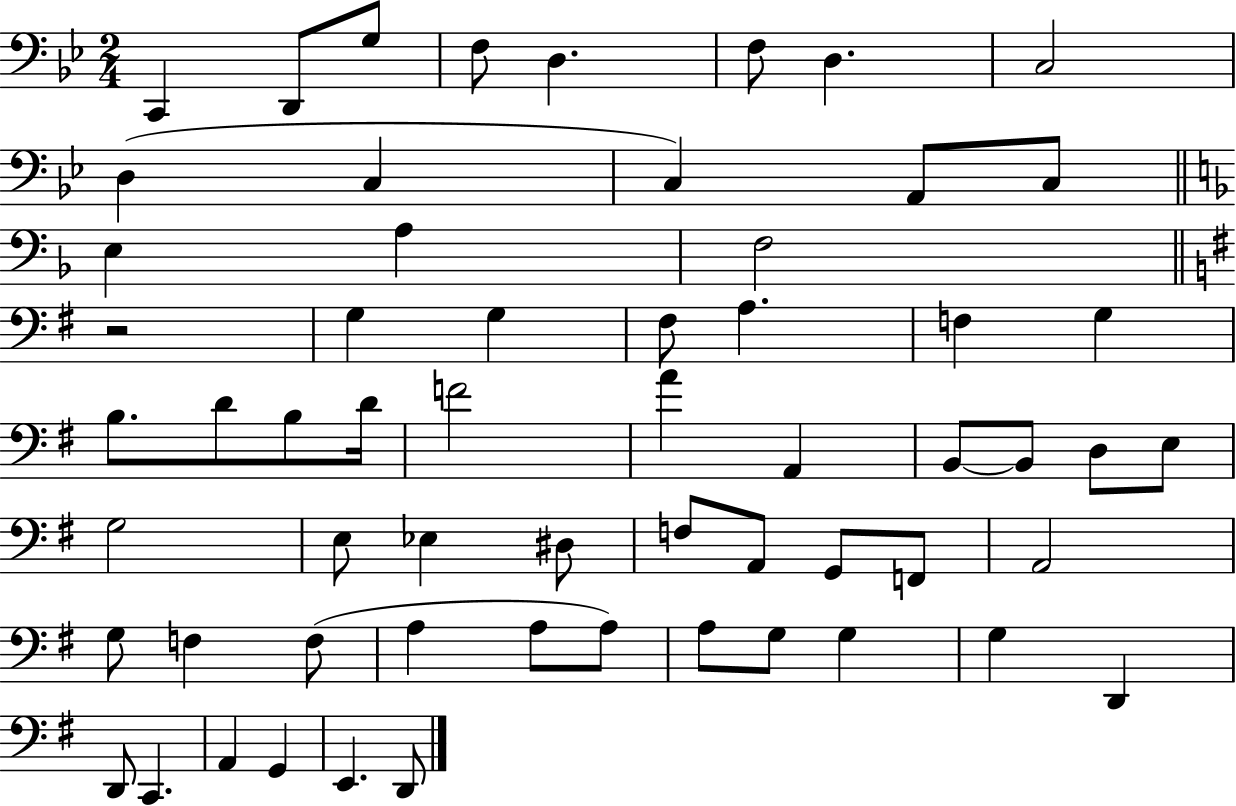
{
  \clef bass
  \numericTimeSignature
  \time 2/4
  \key bes \major
  c,4 d,8 g8 | f8 d4. | f8 d4. | c2 | \break d4( c4 | c4) a,8 c8 | \bar "||" \break \key f \major e4 a4 | f2 | \bar "||" \break \key e \minor r2 | g4 g4 | fis8 a4. | f4 g4 | \break b8. d'8 b8 d'16 | f'2 | a'4 a,4 | b,8~ b,8 d8 e8 | \break g2 | e8 ees4 dis8 | f8 a,8 g,8 f,8 | a,2 | \break g8 f4 f8( | a4 a8 a8) | a8 g8 g4 | g4 d,4 | \break d,8 c,4. | a,4 g,4 | e,4. d,8 | \bar "|."
}